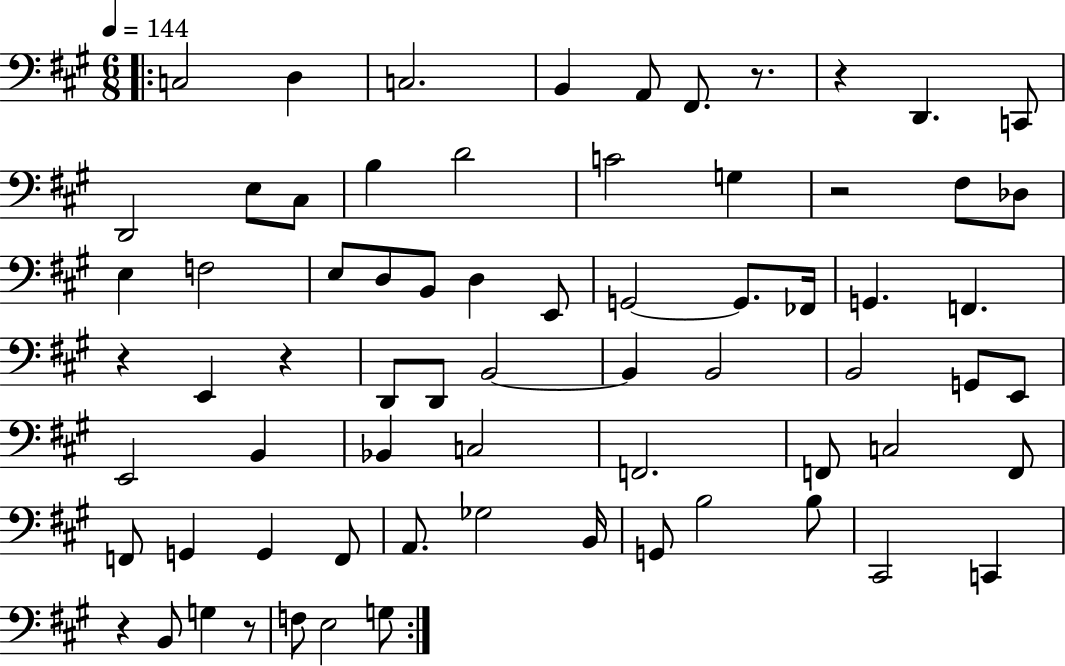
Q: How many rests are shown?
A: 7